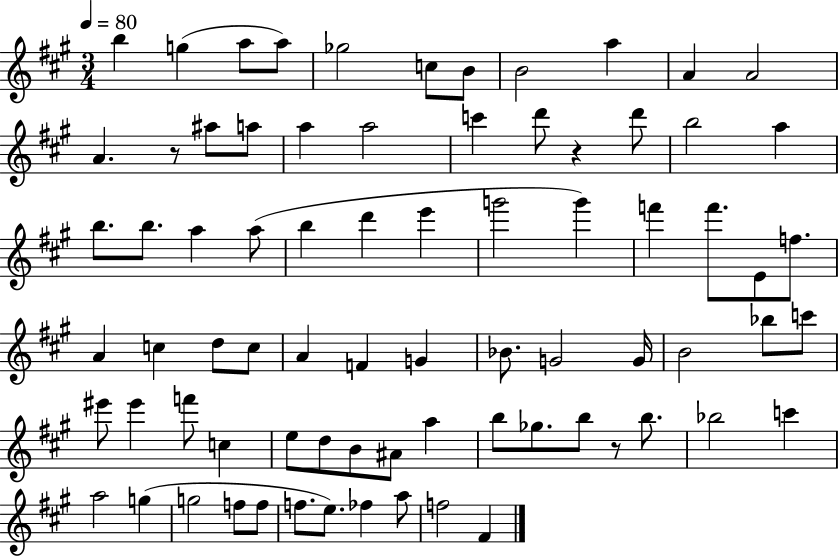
B5/q G5/q A5/e A5/e Gb5/h C5/e B4/e B4/h A5/q A4/q A4/h A4/q. R/e A#5/e A5/e A5/q A5/h C6/q D6/e R/q D6/e B5/h A5/q B5/e. B5/e. A5/q A5/e B5/q D6/q E6/q G6/h G6/q F6/q F6/e. E4/e F5/e. A4/q C5/q D5/e C5/e A4/q F4/q G4/q Bb4/e. G4/h G4/s B4/h Bb5/e C6/e E#6/e E#6/q F6/e C5/q E5/e D5/e B4/e A#4/e A5/q B5/e Gb5/e. B5/e R/e B5/e. Bb5/h C6/q A5/h G5/q G5/h F5/e F5/e F5/e. E5/e. Fb5/q A5/e F5/h F#4/q